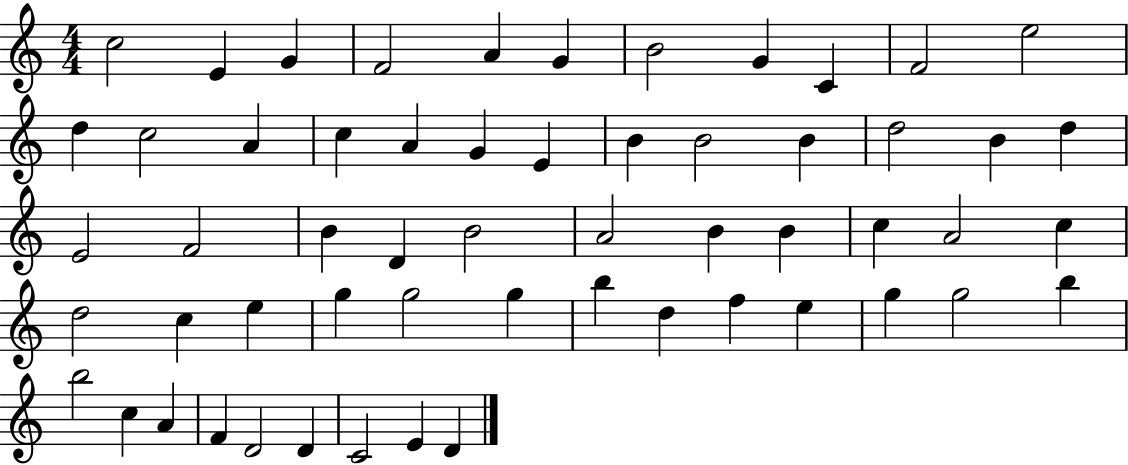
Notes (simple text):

C5/h E4/q G4/q F4/h A4/q G4/q B4/h G4/q C4/q F4/h E5/h D5/q C5/h A4/q C5/q A4/q G4/q E4/q B4/q B4/h B4/q D5/h B4/q D5/q E4/h F4/h B4/q D4/q B4/h A4/h B4/q B4/q C5/q A4/h C5/q D5/h C5/q E5/q G5/q G5/h G5/q B5/q D5/q F5/q E5/q G5/q G5/h B5/q B5/h C5/q A4/q F4/q D4/h D4/q C4/h E4/q D4/q